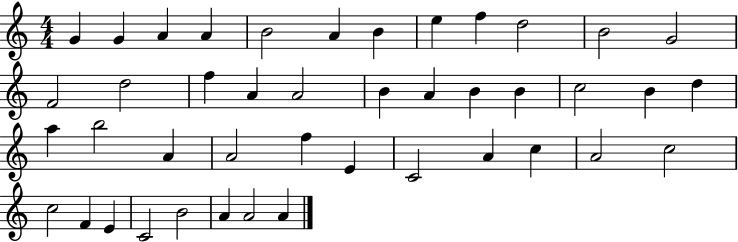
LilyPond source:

{
  \clef treble
  \numericTimeSignature
  \time 4/4
  \key c \major
  g'4 g'4 a'4 a'4 | b'2 a'4 b'4 | e''4 f''4 d''2 | b'2 g'2 | \break f'2 d''2 | f''4 a'4 a'2 | b'4 a'4 b'4 b'4 | c''2 b'4 d''4 | \break a''4 b''2 a'4 | a'2 f''4 e'4 | c'2 a'4 c''4 | a'2 c''2 | \break c''2 f'4 e'4 | c'2 b'2 | a'4 a'2 a'4 | \bar "|."
}